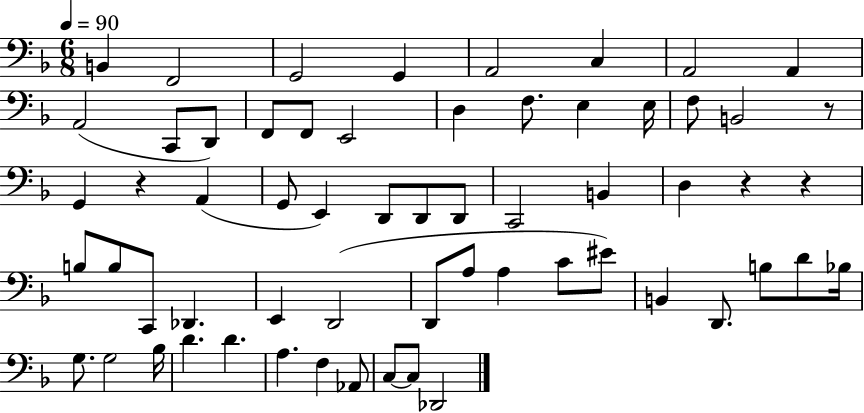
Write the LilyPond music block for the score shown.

{
  \clef bass
  \numericTimeSignature
  \time 6/8
  \key f \major
  \tempo 4 = 90
  b,4 f,2 | g,2 g,4 | a,2 c4 | a,2 a,4 | \break a,2( c,8 d,8) | f,8 f,8 e,2 | d4 f8. e4 e16 | f8 b,2 r8 | \break g,4 r4 a,4( | g,8 e,4) d,8 d,8 d,8 | c,2 b,4 | d4 r4 r4 | \break b8 b8 c,8 des,4. | e,4 d,2( | d,8 a8 a4 c'8 eis'8) | b,4 d,8. b8 d'8 bes16 | \break g8. g2 bes16 | d'4. d'4. | a4. f4 aes,8 | c8~ c8 des,2 | \break \bar "|."
}